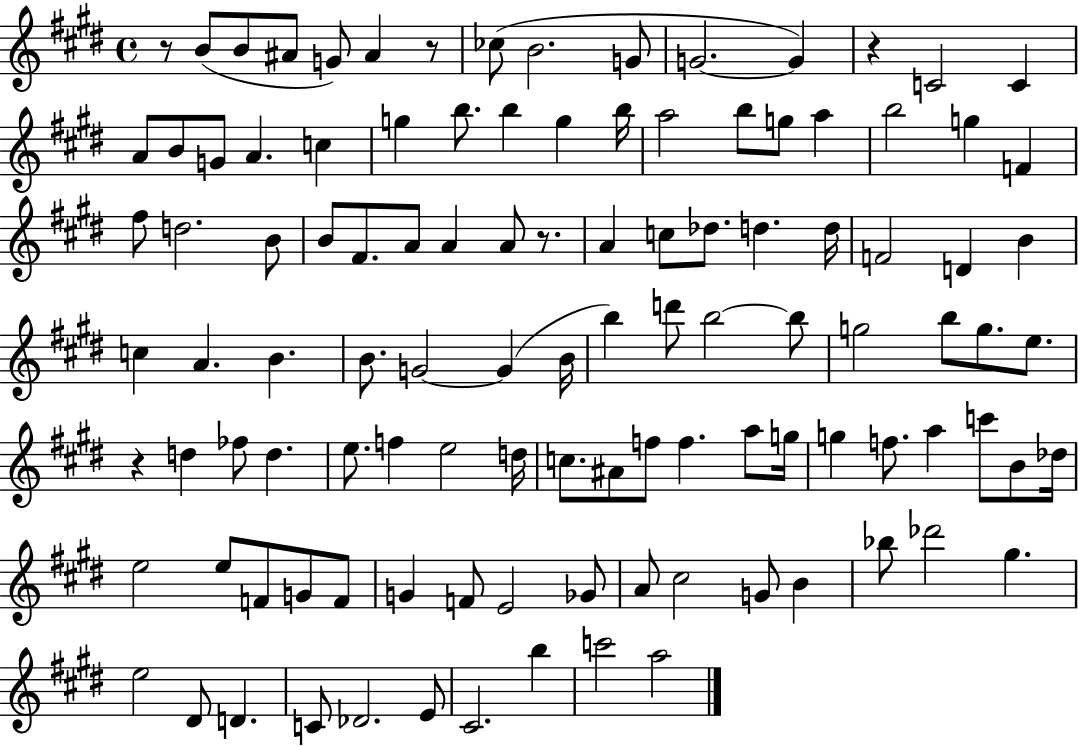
R/e B4/e B4/e A#4/e G4/e A#4/q R/e Cb5/e B4/h. G4/e G4/h. G4/q R/q C4/h C4/q A4/e B4/e G4/e A4/q. C5/q G5/q B5/e. B5/q G5/q B5/s A5/h B5/e G5/e A5/q B5/h G5/q F4/q F#5/e D5/h. B4/e B4/e F#4/e. A4/e A4/q A4/e R/e. A4/q C5/e Db5/e. D5/q. D5/s F4/h D4/q B4/q C5/q A4/q. B4/q. B4/e. G4/h G4/q B4/s B5/q D6/e B5/h B5/e G5/h B5/e G5/e. E5/e. R/q D5/q Fb5/e D5/q. E5/e. F5/q E5/h D5/s C5/e. A#4/e F5/e F5/q. A5/e G5/s G5/q F5/e. A5/q C6/e B4/e Db5/s E5/h E5/e F4/e G4/e F4/e G4/q F4/e E4/h Gb4/e A4/e C#5/h G4/e B4/q Bb5/e Db6/h G#5/q. E5/h D#4/e D4/q. C4/e Db4/h. E4/e C#4/h. B5/q C6/h A5/h